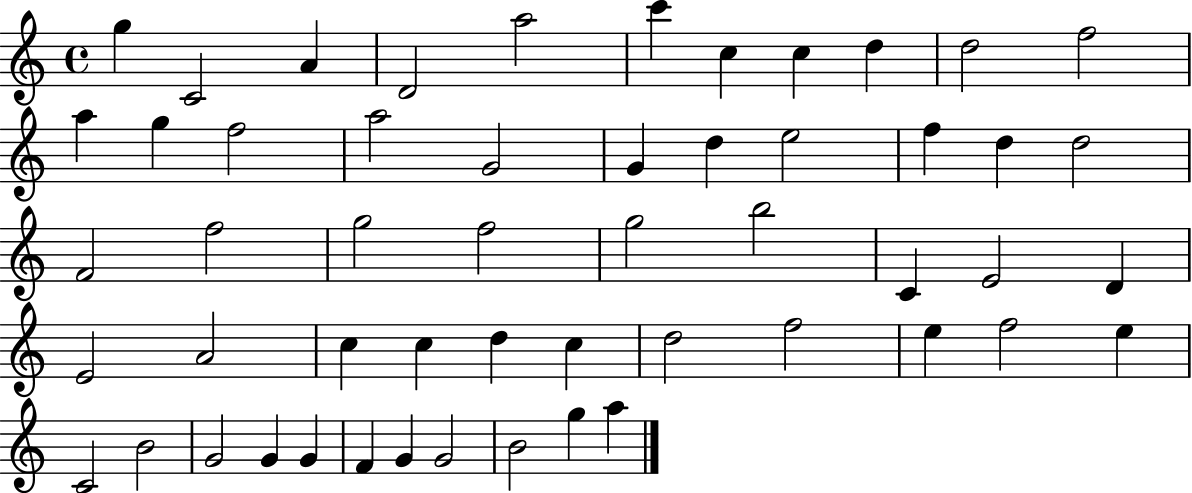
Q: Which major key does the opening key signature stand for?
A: C major